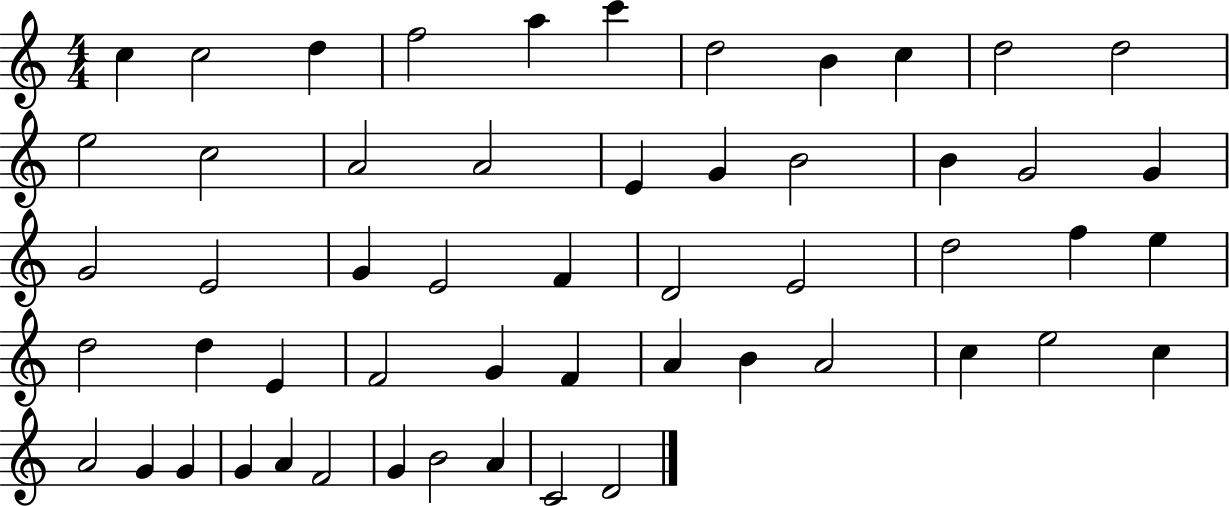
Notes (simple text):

C5/q C5/h D5/q F5/h A5/q C6/q D5/h B4/q C5/q D5/h D5/h E5/h C5/h A4/h A4/h E4/q G4/q B4/h B4/q G4/h G4/q G4/h E4/h G4/q E4/h F4/q D4/h E4/h D5/h F5/q E5/q D5/h D5/q E4/q F4/h G4/q F4/q A4/q B4/q A4/h C5/q E5/h C5/q A4/h G4/q G4/q G4/q A4/q F4/h G4/q B4/h A4/q C4/h D4/h